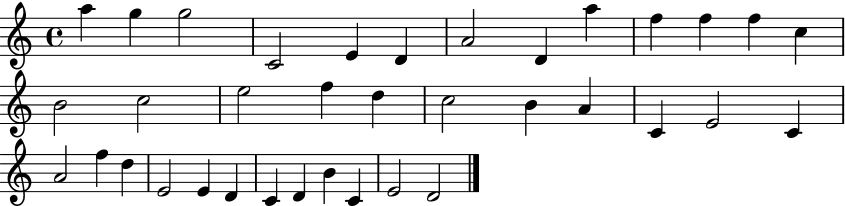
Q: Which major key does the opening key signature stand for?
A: C major